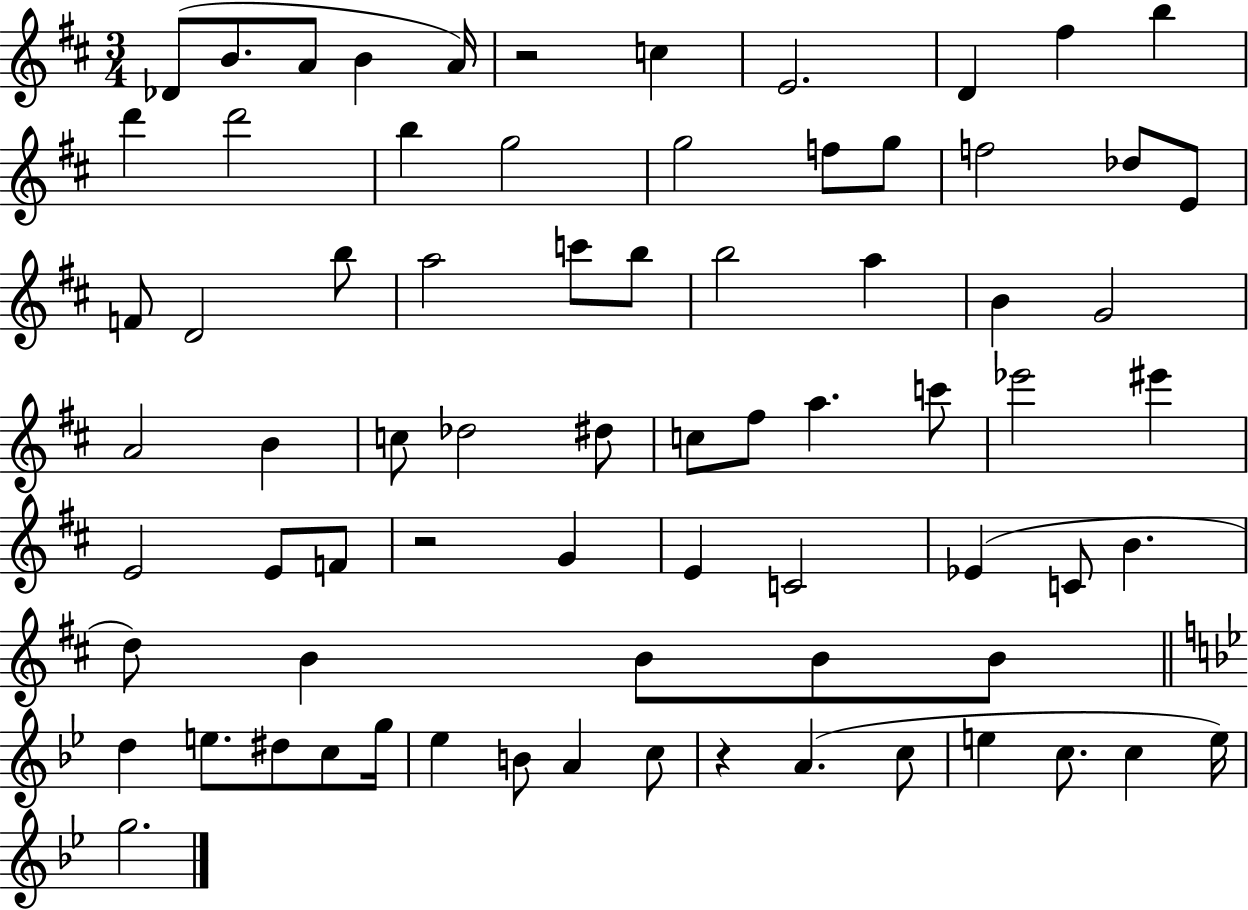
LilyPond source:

{
  \clef treble
  \numericTimeSignature
  \time 3/4
  \key d \major
  des'8( b'8. a'8 b'4 a'16) | r2 c''4 | e'2. | d'4 fis''4 b''4 | \break d'''4 d'''2 | b''4 g''2 | g''2 f''8 g''8 | f''2 des''8 e'8 | \break f'8 d'2 b''8 | a''2 c'''8 b''8 | b''2 a''4 | b'4 g'2 | \break a'2 b'4 | c''8 des''2 dis''8 | c''8 fis''8 a''4. c'''8 | ees'''2 eis'''4 | \break e'2 e'8 f'8 | r2 g'4 | e'4 c'2 | ees'4( c'8 b'4. | \break d''8) b'4 b'8 b'8 b'8 | \bar "||" \break \key bes \major d''4 e''8. dis''8 c''8 g''16 | ees''4 b'8 a'4 c''8 | r4 a'4.( c''8 | e''4 c''8. c''4 e''16) | \break g''2. | \bar "|."
}